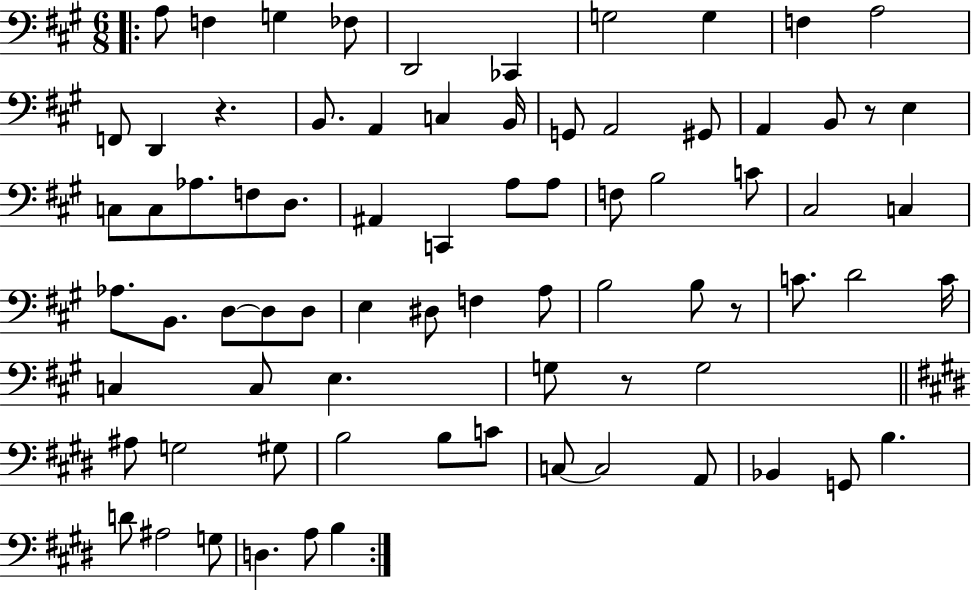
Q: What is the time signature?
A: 6/8